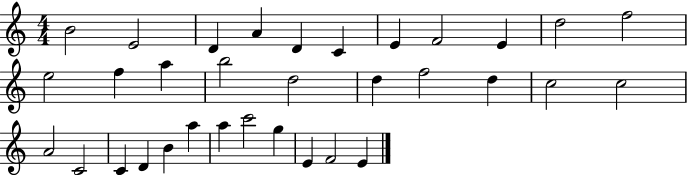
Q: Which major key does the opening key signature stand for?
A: C major